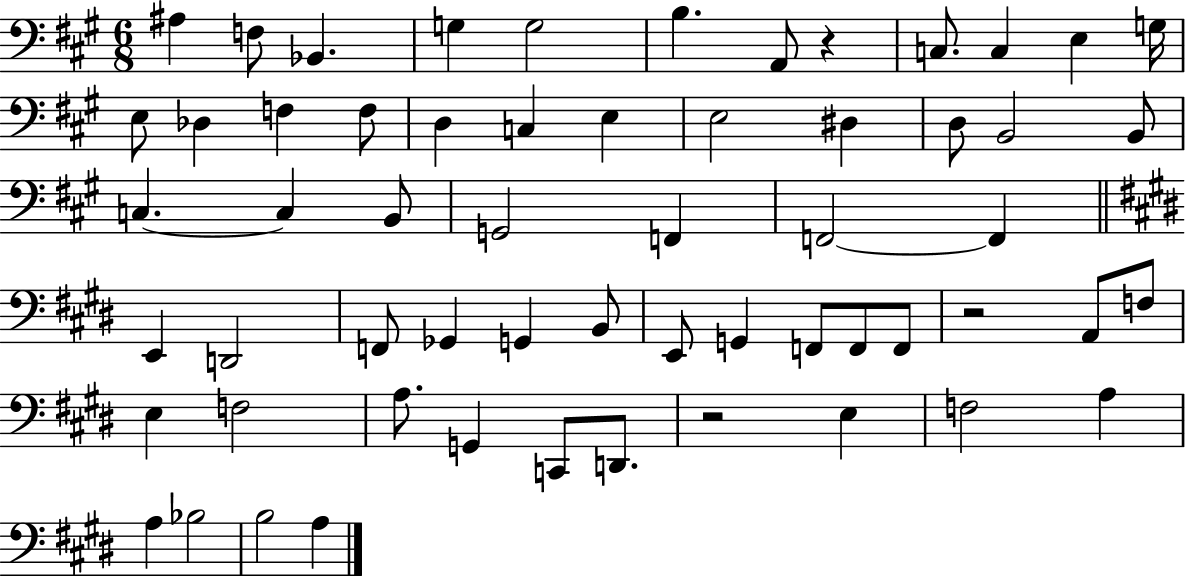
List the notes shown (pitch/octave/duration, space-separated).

A#3/q F3/e Bb2/q. G3/q G3/h B3/q. A2/e R/q C3/e. C3/q E3/q G3/s E3/e Db3/q F3/q F3/e D3/q C3/q E3/q E3/h D#3/q D3/e B2/h B2/e C3/q. C3/q B2/e G2/h F2/q F2/h F2/q E2/q D2/h F2/e Gb2/q G2/q B2/e E2/e G2/q F2/e F2/e F2/e R/h A2/e F3/e E3/q F3/h A3/e. G2/q C2/e D2/e. R/h E3/q F3/h A3/q A3/q Bb3/h B3/h A3/q